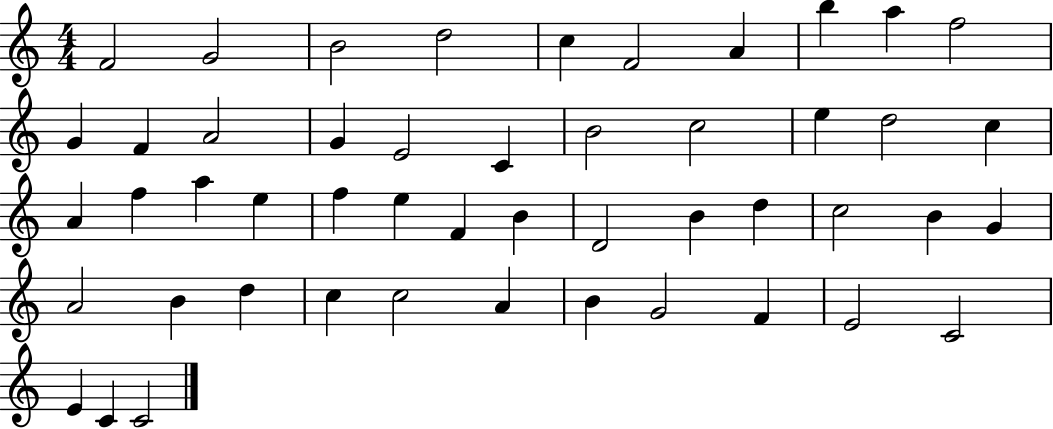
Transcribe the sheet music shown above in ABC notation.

X:1
T:
M:4/4
L:1/8
K:C
F4 G4 | B4 d4 | c2 F4 A2 | b2 a2 f4 |
G2 F2 A4 | G2 E4 C2 | B4 c4 | e2 d4 c2 |
A2 f2 a2 e2 | f2 e2 F2 B2 | D4 B2 d2 | c4 B2 G2 |
A4 B2 d2 | c2 c4 A2 | B2 G4 F2 | E4 C4 |
E2 C2 C4 |]